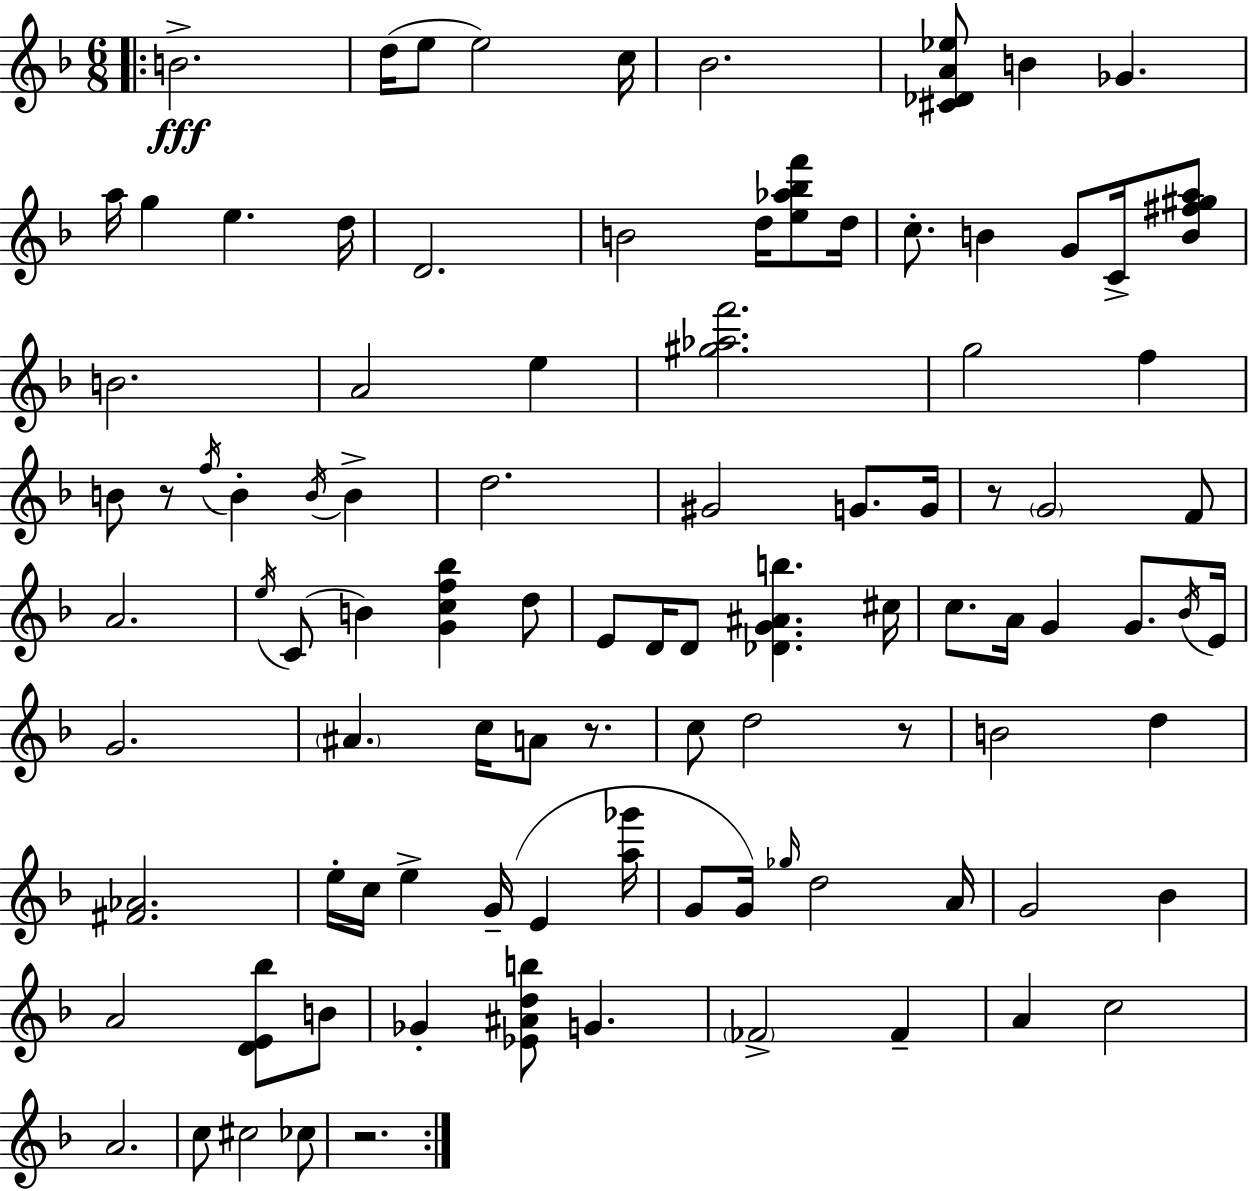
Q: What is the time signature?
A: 6/8